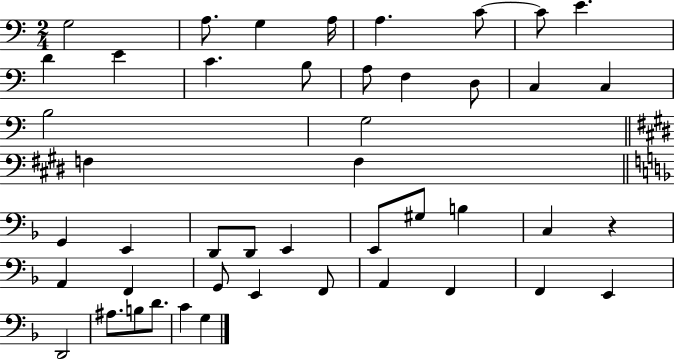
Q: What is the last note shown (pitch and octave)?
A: G3